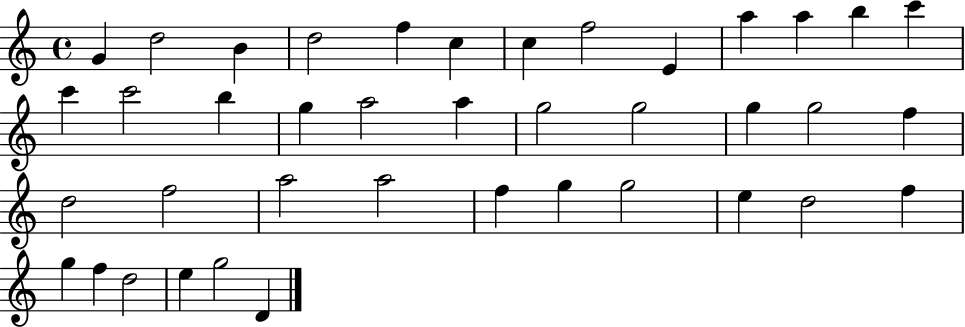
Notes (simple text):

G4/q D5/h B4/q D5/h F5/q C5/q C5/q F5/h E4/q A5/q A5/q B5/q C6/q C6/q C6/h B5/q G5/q A5/h A5/q G5/h G5/h G5/q G5/h F5/q D5/h F5/h A5/h A5/h F5/q G5/q G5/h E5/q D5/h F5/q G5/q F5/q D5/h E5/q G5/h D4/q